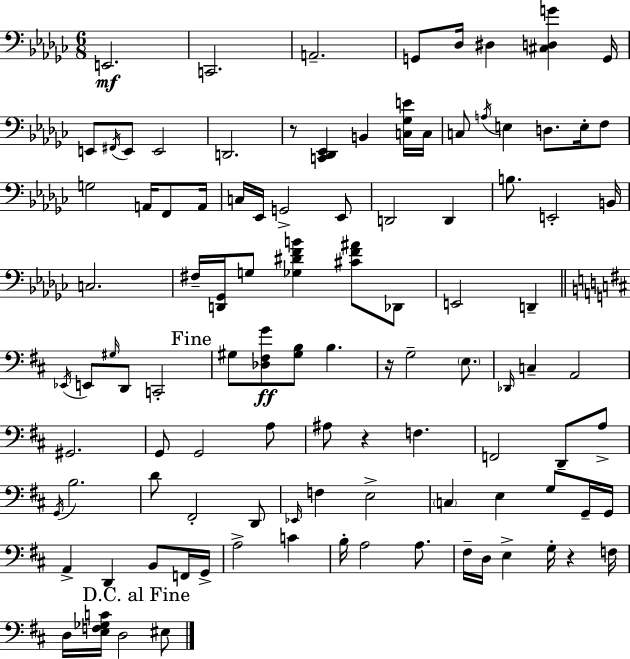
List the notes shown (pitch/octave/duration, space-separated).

E2/h. C2/h. A2/h. G2/e Db3/s D#3/q [C#3,D3,G4]/q G2/s E2/e {F#2/s} E2/e E2/h D2/h. R/e [C2,Db2,Eb2]/q B2/q [C3,Gb3,E4]/s C3/s C3/e {A3/s} E3/q D3/e. E3/s F3/e G3/h A2/s F2/e A2/s C3/s Eb2/s G2/h Eb2/e D2/h D2/q B3/e. E2/h B2/s C3/h. F#3/s [D2,Gb2]/s G3/e [Gb3,D#4,F4,B4]/q [C#4,F4,A#4]/e Db2/e E2/h D2/q {Eb2/s} E2/e {G#3/s} D2/e C2/h G#3/e [Db3,F#3,G4]/e [G#3,B3]/e B3/q. R/s G3/h E3/e. {Db2/s} C3/q A2/h G#2/h. G2/e G2/h A3/e A#3/e R/q F3/q. F2/h D2/e A3/e {G2/s} B3/h. D4/e F#2/h D2/e {Eb2/s} F3/q E3/h C3/q E3/q G3/e G2/s G2/s A2/q D2/q B2/e F2/s G2/s A3/h C4/q B3/s A3/h A3/e. F#3/s D3/s E3/q G3/s R/q F3/s D3/s [E3,F3,Gb3,C4]/s D3/h E#3/e